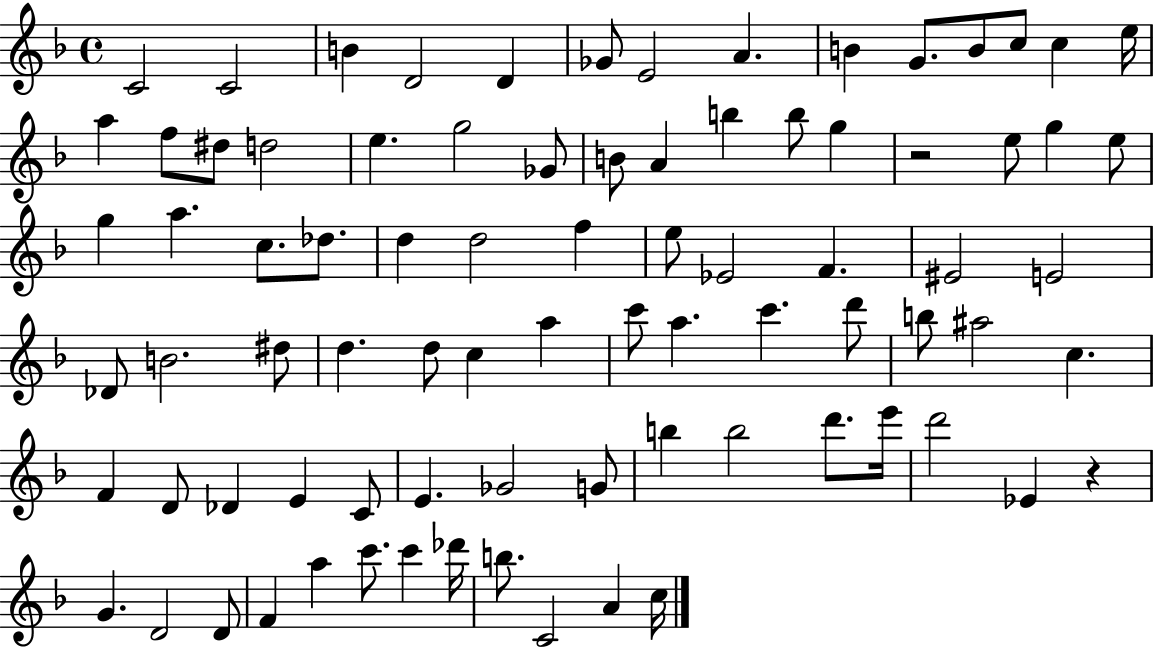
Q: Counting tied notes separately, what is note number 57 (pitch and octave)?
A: D4